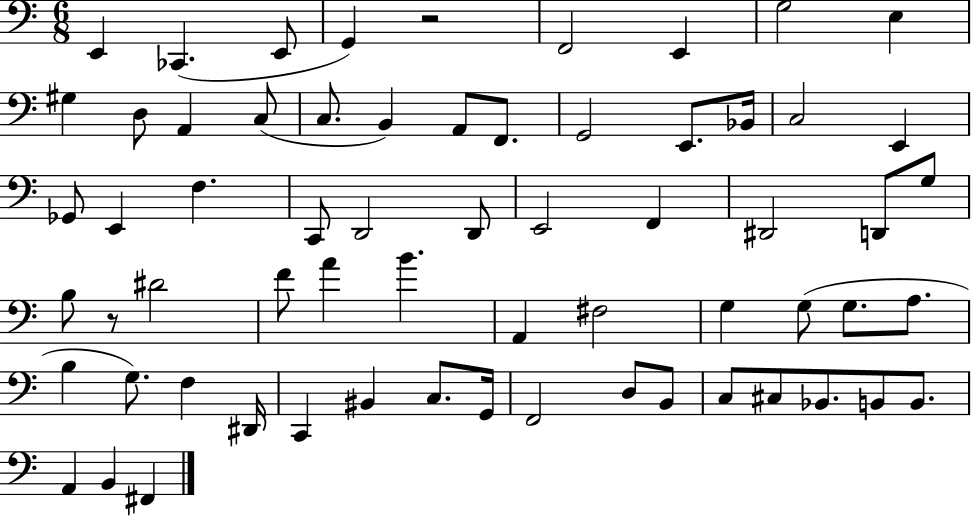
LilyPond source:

{
  \clef bass
  \numericTimeSignature
  \time 6/8
  \key c \major
  e,4 ces,4.( e,8 | g,4) r2 | f,2 e,4 | g2 e4 | \break gis4 d8 a,4 c8( | c8. b,4) a,8 f,8. | g,2 e,8. bes,16 | c2 e,4 | \break ges,8 e,4 f4. | c,8 d,2 d,8 | e,2 f,4 | dis,2 d,8 g8 | \break b8 r8 dis'2 | f'8 a'4 b'4. | a,4 fis2 | g4 g8( g8. a8. | \break b4 g8.) f4 dis,16 | c,4 bis,4 c8. g,16 | f,2 d8 b,8 | c8 cis8 bes,8. b,8 b,8. | \break a,4 b,4 fis,4 | \bar "|."
}